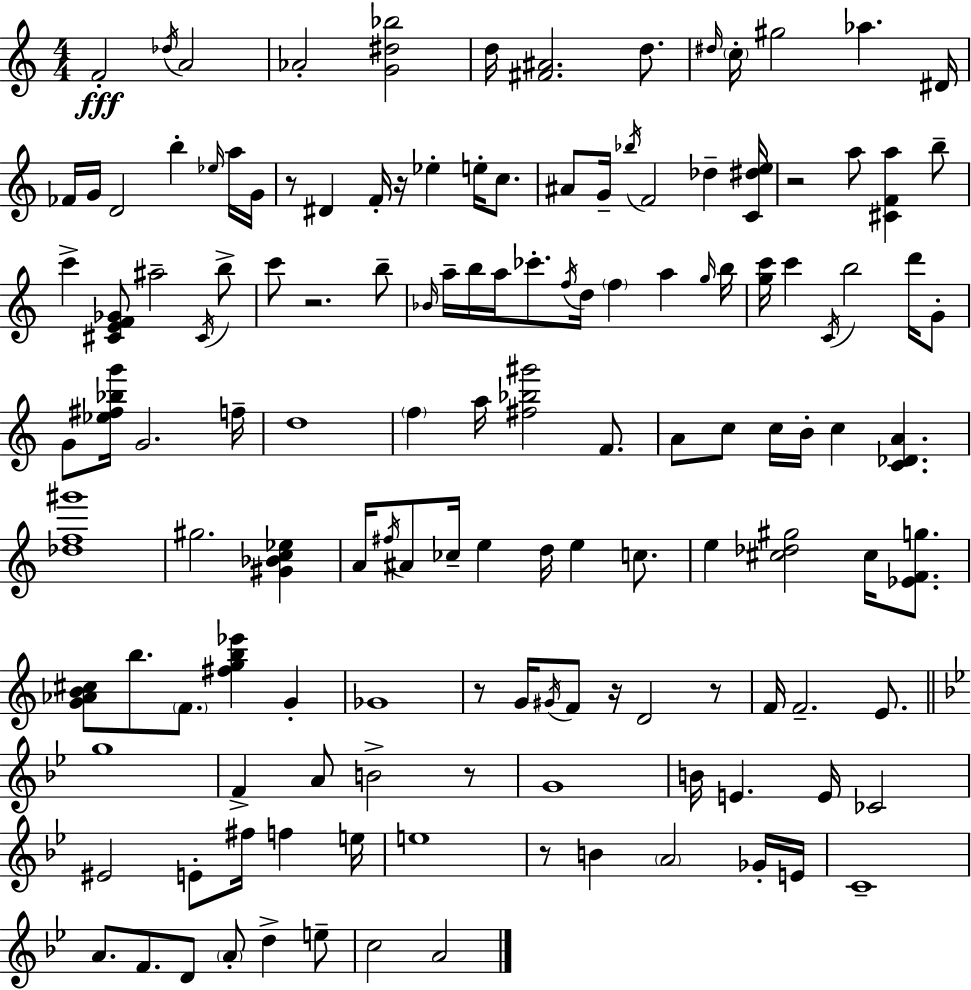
F4/h {Db5/s} A4/h Ab4/h [G4,D#5,Bb5]/h D5/s [F#4,A#4]/h. D5/e. {D#5/s} C5/s G#5/h Ab5/q. D#4/s Fb4/s G4/s D4/h B5/q {Eb5/s} A5/s G4/s R/e D#4/q F4/s R/s Eb5/q E5/s C5/e. A#4/e G4/s {Bb5/s} F4/h Db5/q [C4,D#5,E5]/s R/h A5/e [C#4,F4,A5]/q B5/e C6/q [C#4,E4,F4,Gb4]/e A#5/h {C#4/s} B5/e C6/e R/h. B5/e {Bb4/s} A5/s B5/s A5/s Cb6/e. {F5/s} D5/s F5/q A5/q {G5/s} B5/s [G5,C6]/s C6/q {C4/s} B5/h D6/s G4/e G4/e [Eb5,F#5,Bb5,G6]/s G4/h. F5/s D5/w F5/q A5/s [F#5,Bb5,G#6]/h F4/e. A4/e C5/e C5/s B4/s C5/q [C4,Db4,A4]/q. [Db5,F5,G#6]/w G#5/h. [G#4,Bb4,C5,Eb5]/q A4/s {F#5/s} A#4/e Cb5/s E5/q D5/s E5/q C5/e. E5/q [C#5,Db5,G#5]/h C#5/s [Eb4,F4,G5]/e. [G4,Ab4,B4,C#5]/e B5/e. F4/e. [F#5,G5,B5,Eb6]/q G4/q Gb4/w R/e G4/s {G#4/s} F4/e R/s D4/h R/e F4/s F4/h. E4/e. G5/w F4/q A4/e B4/h R/e G4/w B4/s E4/q. E4/s Cb4/h E#4/h E4/e F#5/s F5/q E5/s E5/w R/e B4/q A4/h Gb4/s E4/s C4/w A4/e. F4/e. D4/e A4/e D5/q E5/e C5/h A4/h